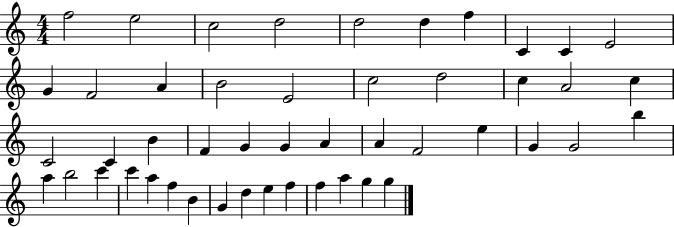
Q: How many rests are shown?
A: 0